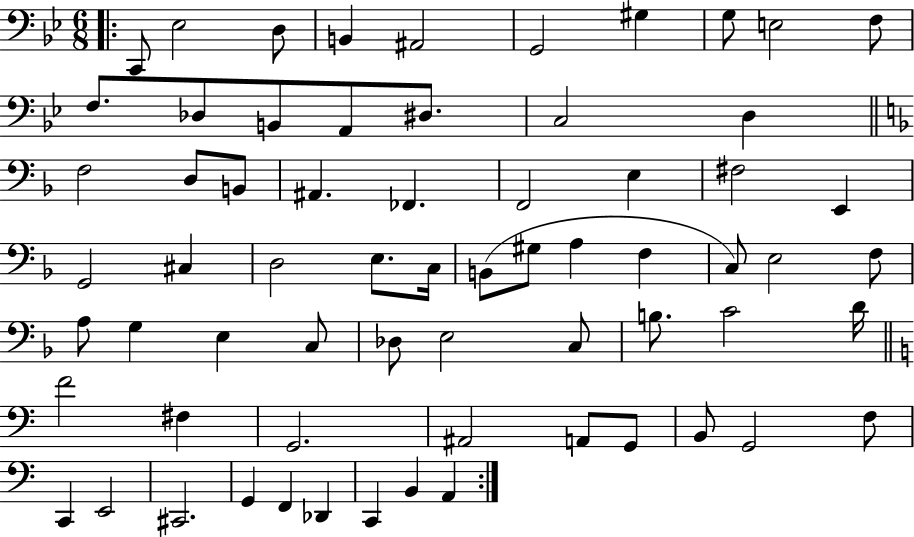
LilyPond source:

{
  \clef bass
  \numericTimeSignature
  \time 6/8
  \key bes \major
  \repeat volta 2 { \bar ".|:" c,8 ees2 d8 | b,4 ais,2 | g,2 gis4 | g8 e2 f8 | \break f8. des8 b,8 a,8 dis8. | c2 d4 | \bar "||" \break \key d \minor f2 d8 b,8 | ais,4. fes,4. | f,2 e4 | fis2 e,4 | \break g,2 cis4 | d2 e8. c16 | b,8( gis8 a4 f4 | c8) e2 f8 | \break a8 g4 e4 c8 | des8 e2 c8 | b8. c'2 d'16 | \bar "||" \break \key c \major f'2 fis4 | g,2. | ais,2 a,8 g,8 | b,8 g,2 f8 | \break c,4 e,2 | cis,2. | g,4 f,4 des,4 | c,4 b,4 a,4 | \break }
}